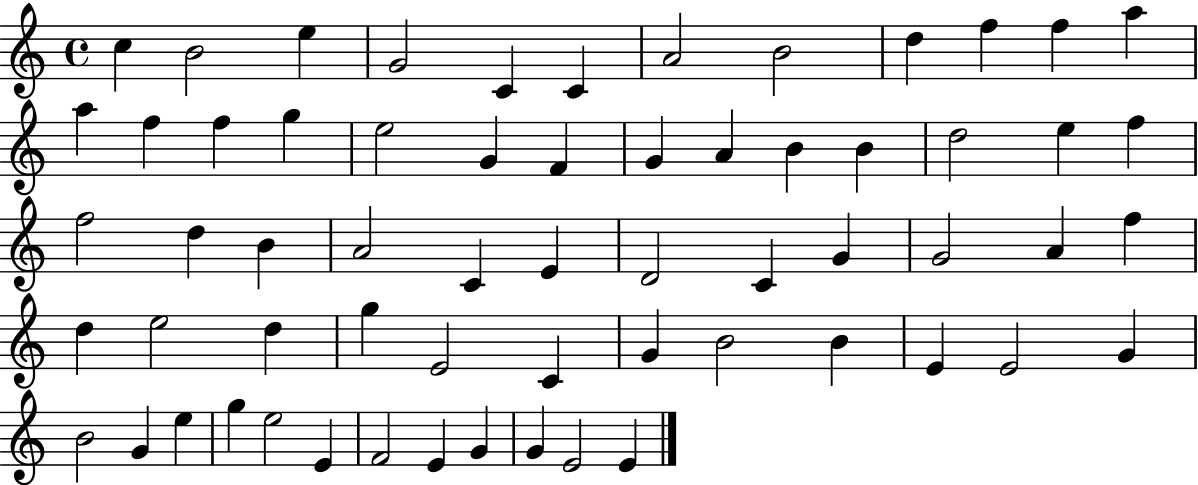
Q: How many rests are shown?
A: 0